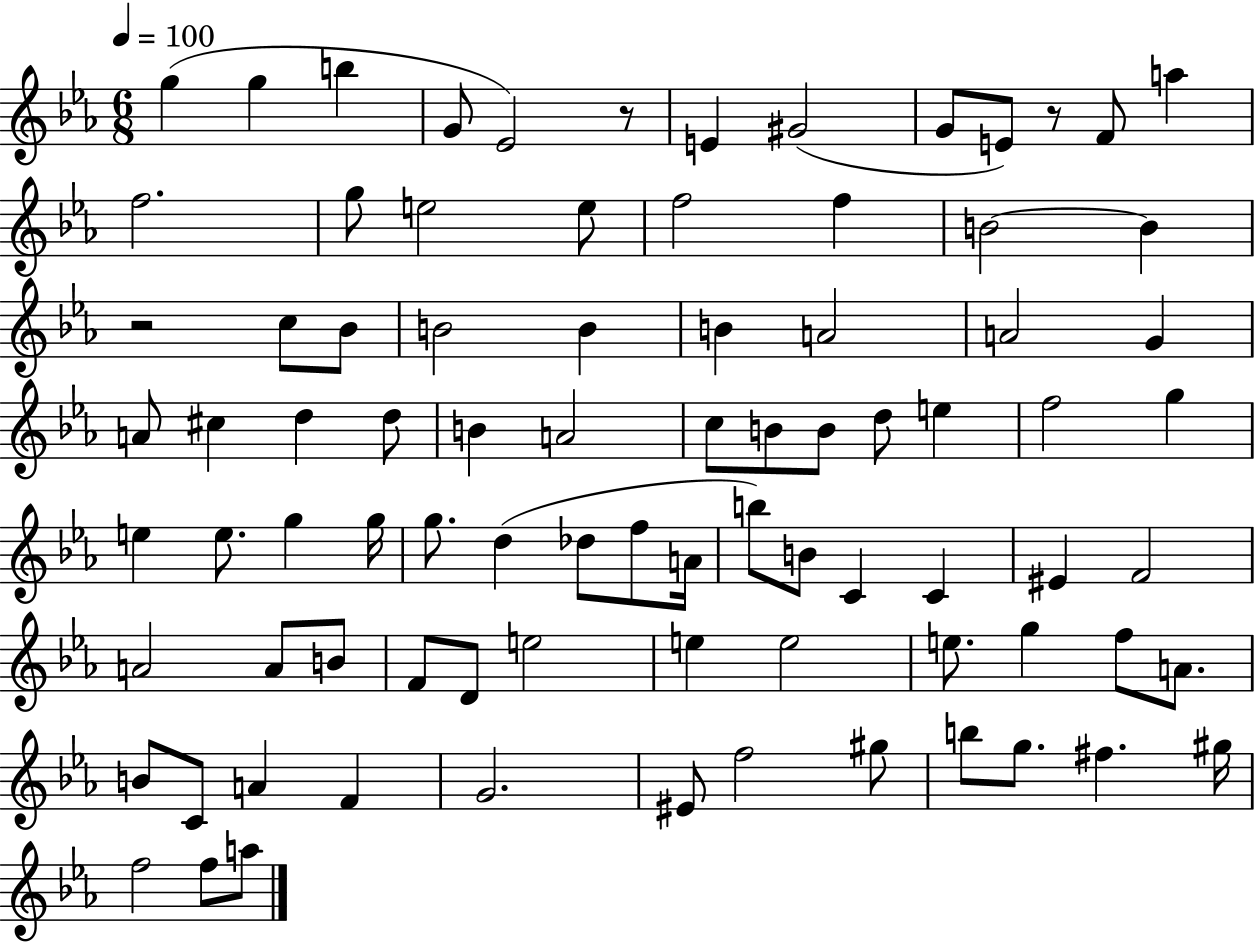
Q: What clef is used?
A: treble